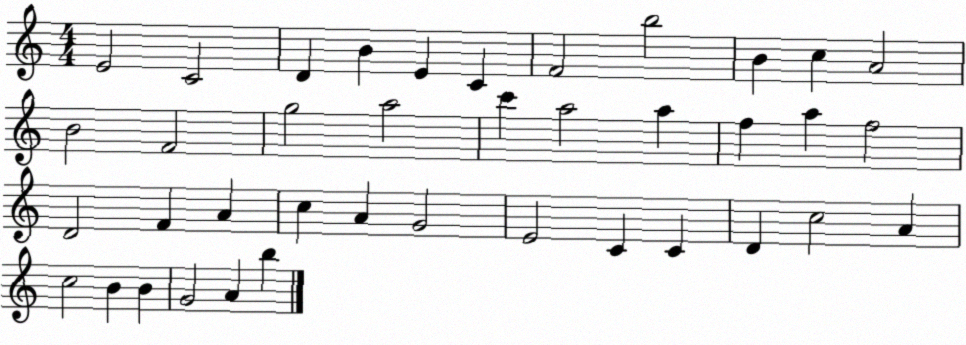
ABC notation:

X:1
T:
M:4/4
L:1/8
K:C
E4 C4 | D2 B2 E2 C2 | F4 b4 | B2 c2 A4 |
B4 F4 | g4 a4 | c'2 a4 a2 | f2 a2 f4 |
D4 F2 A2 | c2 A2 G4 | E4 C2 C2 | D2 c4 A2 |
c4 B2 B2 | G4 A2 b2 |]